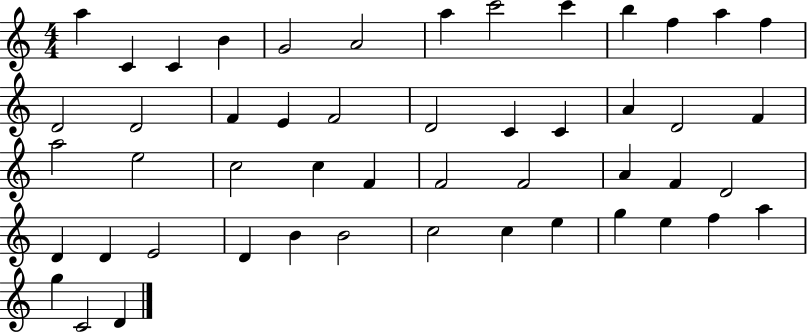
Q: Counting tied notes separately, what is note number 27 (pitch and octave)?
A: C5